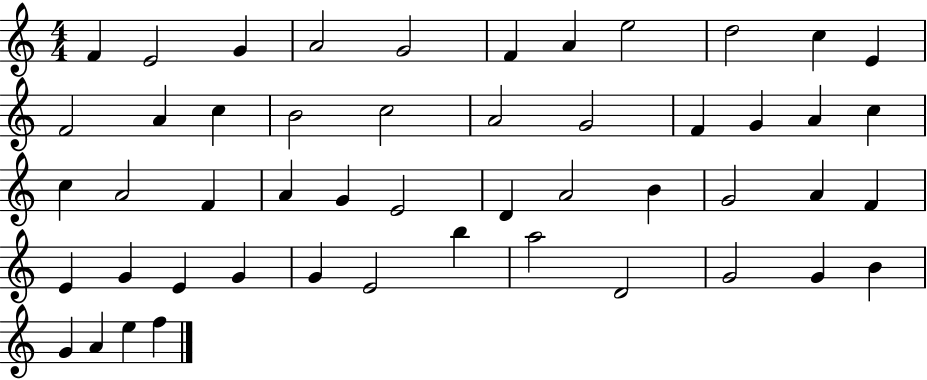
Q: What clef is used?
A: treble